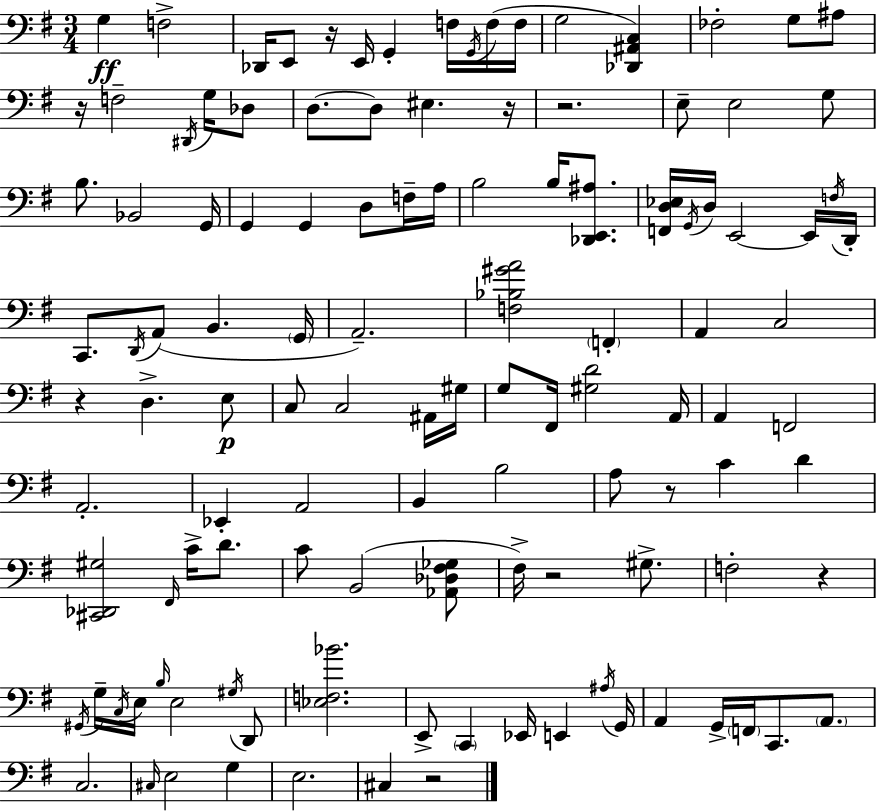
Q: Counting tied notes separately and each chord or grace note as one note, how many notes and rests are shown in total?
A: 118